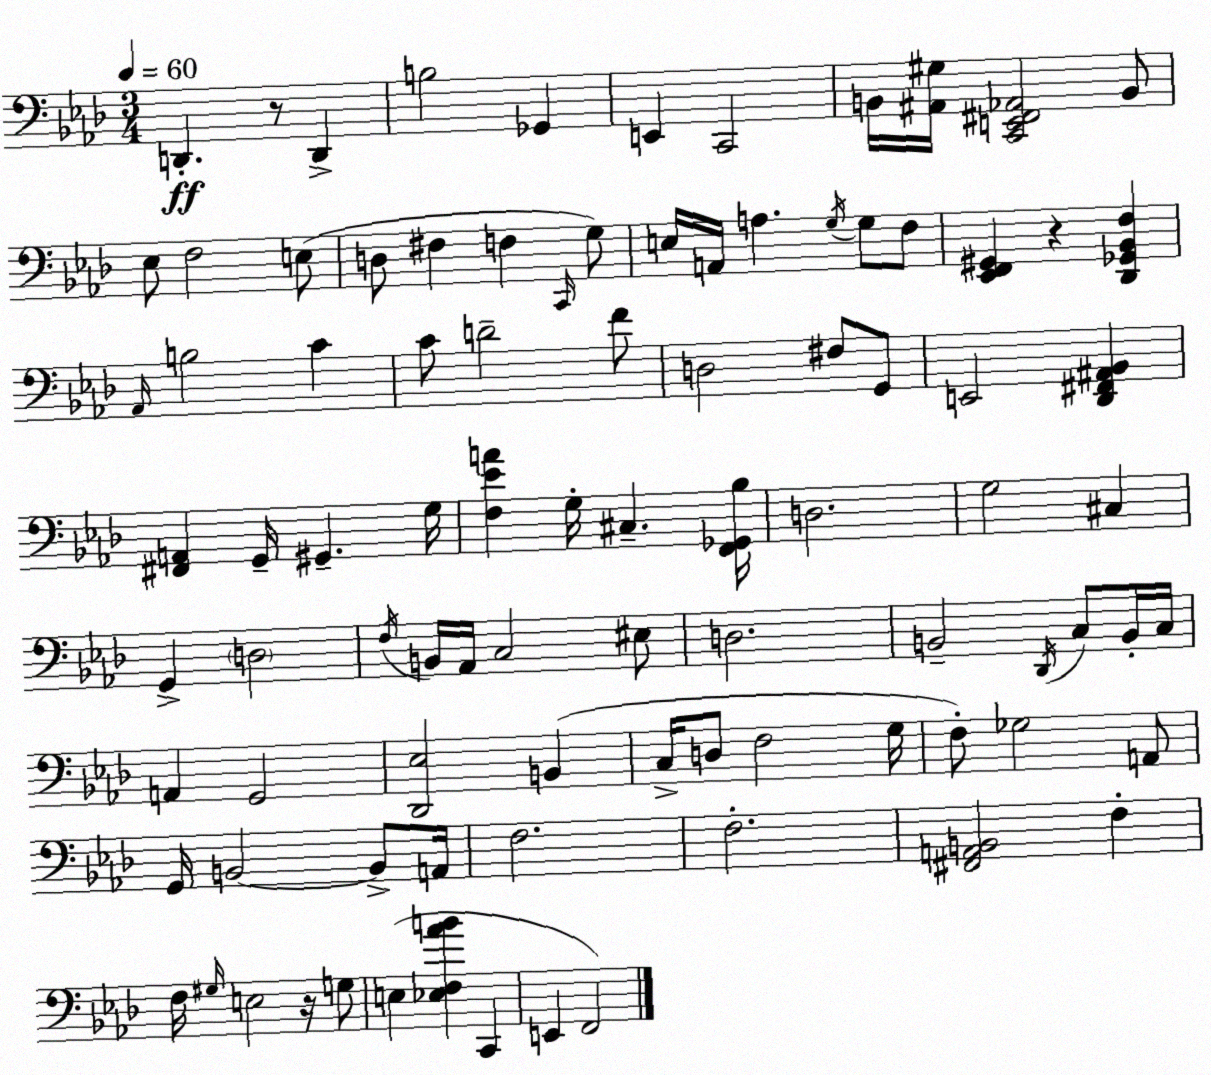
X:1
T:
M:3/4
L:1/8
Q:1/4=60
K:Fm clef=bass
!ff!.=D,,3 z !accent!=D,,2 | =B,4 _G,,2 | =E,,2 C,,4 | =B,,/2 [^A,,^G,]/2 [C,,=E,,^F,,_A,,]4 =B,, |
E, F,4 (=E, | =D, ^F,2 =F,2 {C,,/2} G,) | =E,/2 =A,,/2 =A,3 {/G,/2} G, F, | [E,,F,,^G,,]2 z2 [D,,_G,,B,,F,]2 |
{A,,/2} =B,4 C2 | C !tenuto!=D4 F | =D,4 ^F, G,, | =E,,4 [D,,^F,,^A,,B,,]2 |
[^F,,=A,,]2 !tenuto!G,,/2 !tenuto!^G,,3 =G,/2 | [F,E=A]2 .G,/2 !tenuto!^C,3 [F,,_G,,B,]/2 | =D,6 | G,4 ^C,2 |
!accent!G,,2 =D,4 | {/F,/2} =B,,/2 A,,/2 C,4 ^E, | =D,6 | !tenuto!=B,,4 {/D,,/2} C, .=B,,/2 C,/2 |
=A,,2 G,,4 | [D,,E,]4 (=B,,2 | !accent!C,/2 =D, F,4 G,/2 | .F,) _G,4 =A,, |
G,,/2 =B,,4- !accent!=B,, =A,,/2 | F,6 | .F,6 | [^F,,=A,,=B,,]4 .=F,2 |
F,/2 {^G,/2} =E,4 z/2 =G, | (=E,2 [_E,F,A=B]2 C,,2 | =E,,2 F,,4) |]